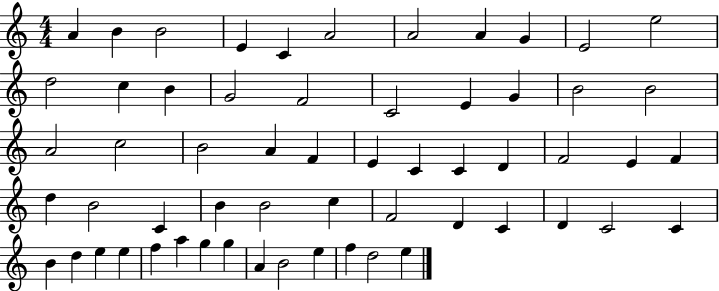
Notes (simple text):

A4/q B4/q B4/h E4/q C4/q A4/h A4/h A4/q G4/q E4/h E5/h D5/h C5/q B4/q G4/h F4/h C4/h E4/q G4/q B4/h B4/h A4/h C5/h B4/h A4/q F4/q E4/q C4/q C4/q D4/q F4/h E4/q F4/q D5/q B4/h C4/q B4/q B4/h C5/q F4/h D4/q C4/q D4/q C4/h C4/q B4/q D5/q E5/q E5/q F5/q A5/q G5/q G5/q A4/q B4/h E5/q F5/q D5/h E5/q